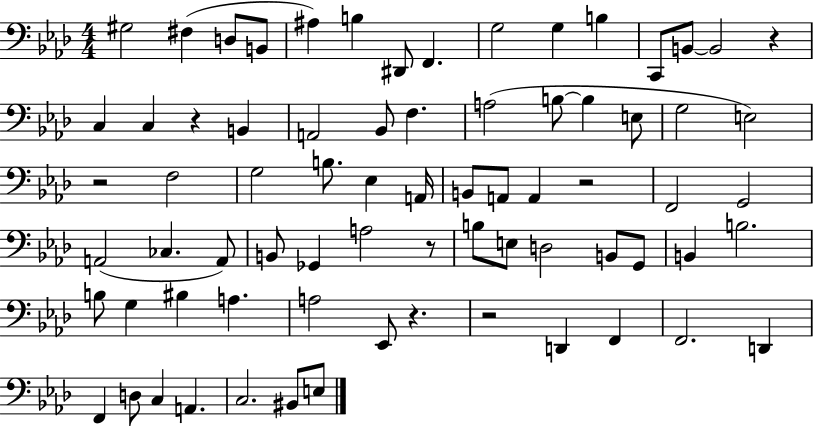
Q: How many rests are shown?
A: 7